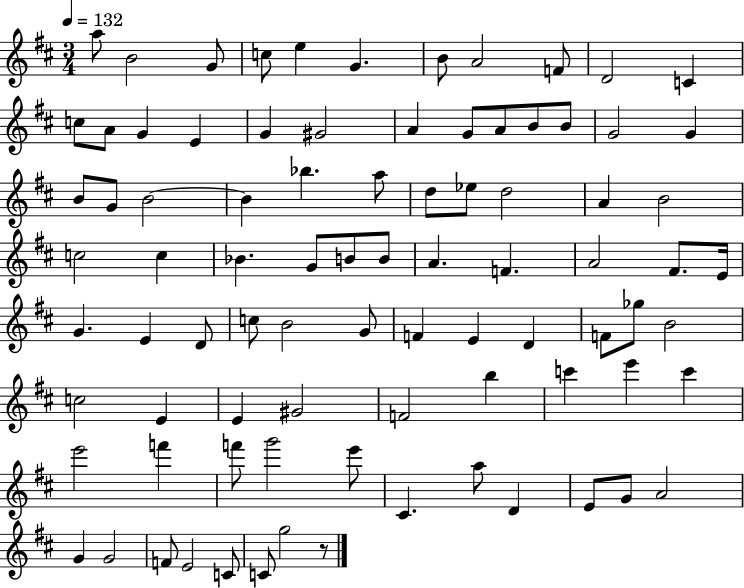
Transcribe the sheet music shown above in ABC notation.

X:1
T:
M:3/4
L:1/8
Q:1/4=132
K:D
a B4 G | =c e2 G3 | B A4 =F | D4 =C2 |
=c A G2 E2 | G2 ^G4 | A2 G A B B | G4 G2 |
B G B4- | B2 _b3 a | d _e d4 | A2 B4 |
=c4 =c2 | _B3 G =B =B | A3 =F3 | A4 F3/2 E/2 |
G3 E2 D | =c B4 G | =F2 E2 D2 | =F _g B4 |
=c4 E2 | E2 ^G4 | =F4 b2 | =c'2 e'2 =c'2 |
e'4 =f'2 | =f' g'4 e' | C3 a D2 | E G A4 |
G2 G4 | =F E4 =C | =C g4 z |]